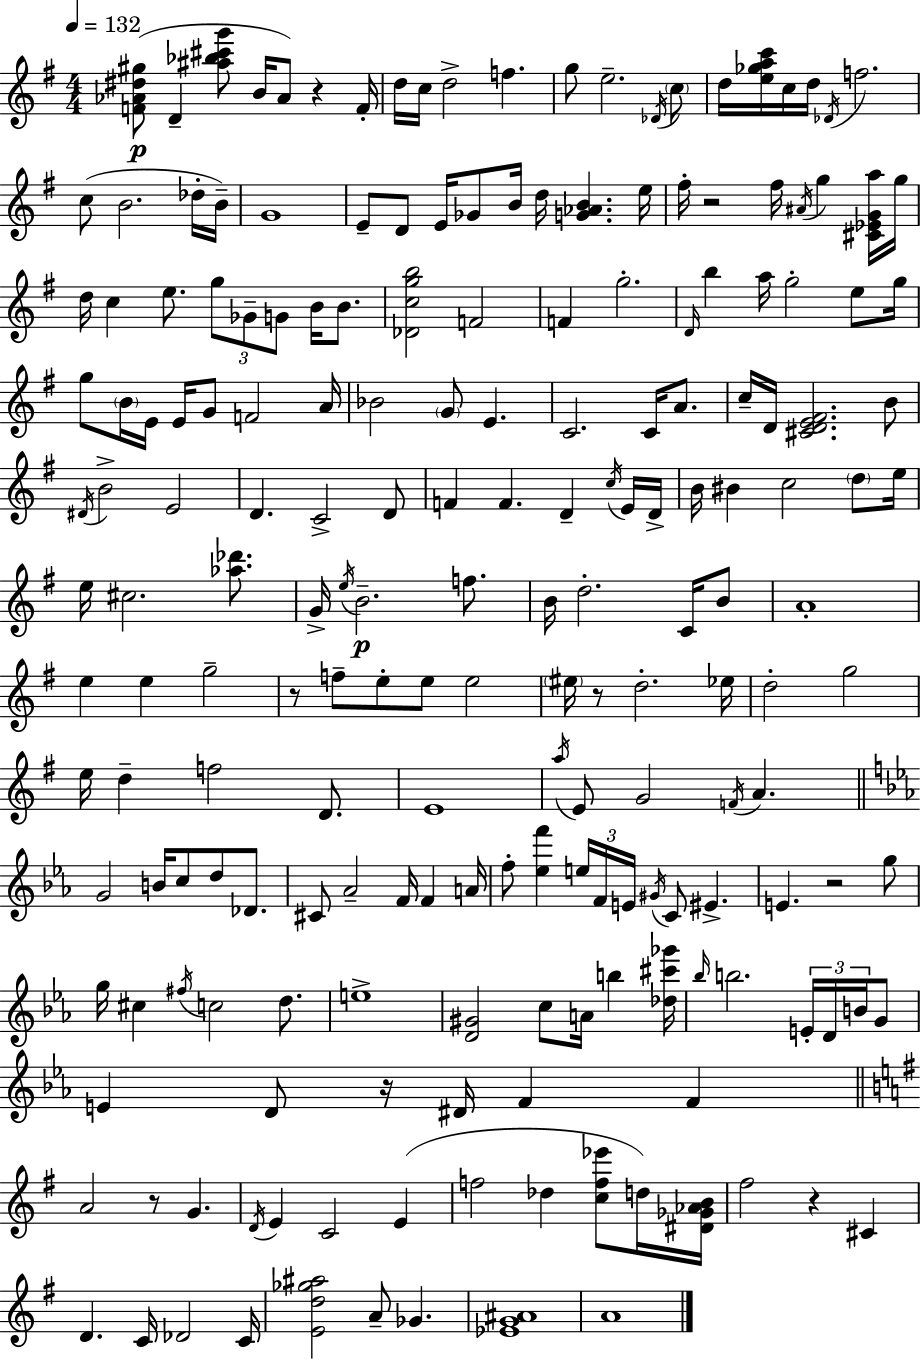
X:1
T:
M:4/4
L:1/8
Q:1/4=132
K:Em
(!p![=F_A^d^g] !tenuto!=D2 [^a_b^c'=g'] =B/2 _A) z2 .=F/2 | d/2 c/2 !accent!d4 =f3 | g !tenuto!e6 {/_D/2} c | d/2 [e_gac']/2 c/2 d/2 {/_D/2} =f6 |
(c B6 ._d/2 !tenuto!B/2) | G8 | !tenuto!E D E/2 _G B/2 d/2 [=G_AB]3 e/2 | .f/2 z4 f/2 {/^A/2} g2 [^C_EG=a]/2 g/2 |
d/2 c2 e3/2 (3g !tenuto!_G =G B/2 B3/2 | [_Dcgb]4 =F4 | =F2 .g6 | {D/2} b2 a/2 .g4 e g/2 |
g B/2 E/2 E/2 G =F4 A/2 | _B4 G E3 | C6 C/2 A3/2 | !tenuto!c/2 D/2 [^CDEF]6 B |
{/^D/2} !accent!B4 E4 | D3 !accent!C4 D | =F2 =F3 !tenuto!D2 {/c/2} E/2 !accent!D/2 | B/2 ^B2 c4 d e/2 |
e/2 ^c6 [_a_d']3/2 | !accent!G/2 {/e/2} !p!!tenuto!B6 =f3/2 | B/2 .d6 C/2 B | .A8 |
e2 e2 !tenuto!g4 | z !tenuto!=f .e e e4 | ^e/2 z .d6 _e/2 | .d4 g4 |
e/2 !tenuto!d2 =f4 D3/2 | E8 | {/a/2} E G4 {/=F/2} A3 ||
K:Eb
G4 =B/2 c d _D3/2 | ^C !tenuto!A4 F/2 F2 =A/2 | .f [ef']2 (3=e/2 F/2 =E/2 {/^G/2} C !accent!^E3 | =E3 z4 g |
g/2 ^c2 {/^f/2} =c4 d3/2 | !accent!=e8 | [D^G]4 c =A/2 =b2 [_d^c'_g']/2 | {b/2} =b6 (3.=E/2 D/2 =B/2 G |
=E2 D z/2 ^D/2 F2 F2 ||
K:G
A4 z G3 | {/D/2} E2 C4 (E2 | =f4 _d2 [c=f_e'] =d/2) [^D_G_AB]/2 | f4 z2 ^C2 |
D3 C/2 _D4 C/2 | [Ed_g^a]4 !tenuto!=A _G3 | [_EG^A]8 | A8 |]